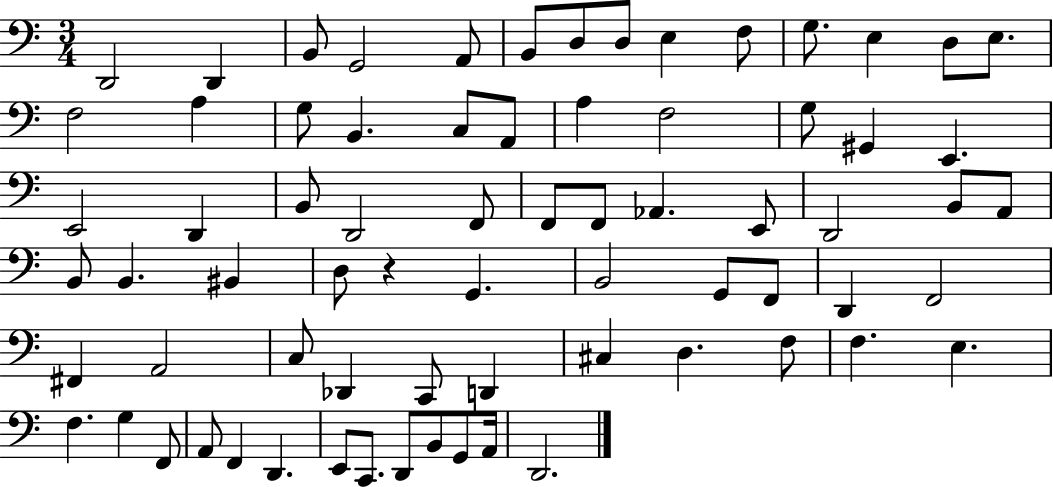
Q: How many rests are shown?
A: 1